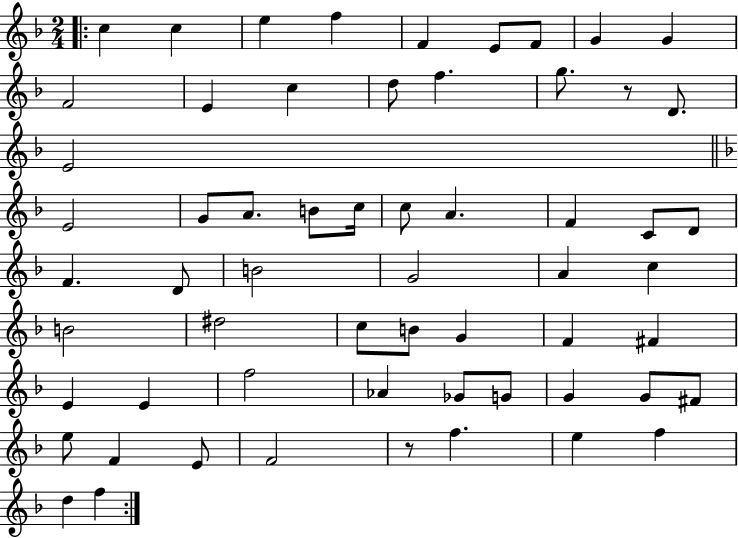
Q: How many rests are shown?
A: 2